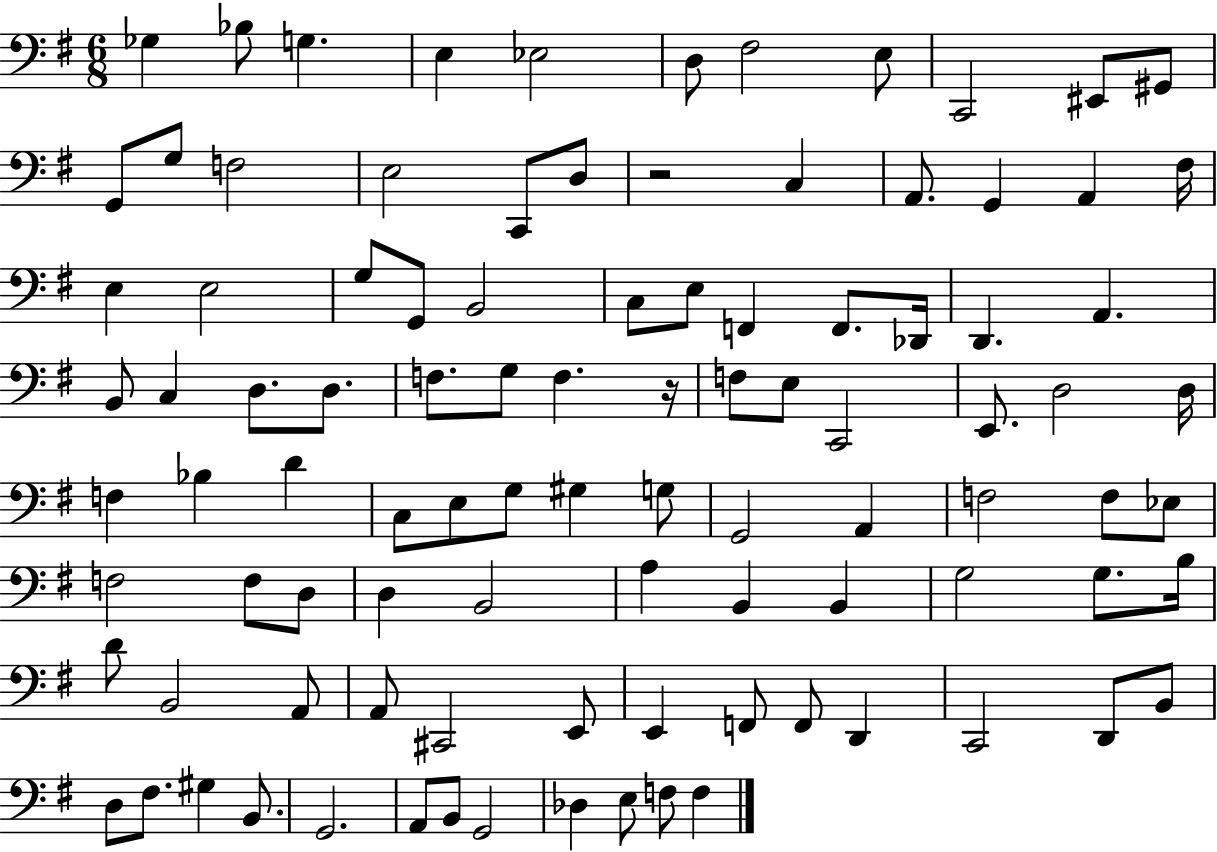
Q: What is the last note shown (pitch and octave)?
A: F3